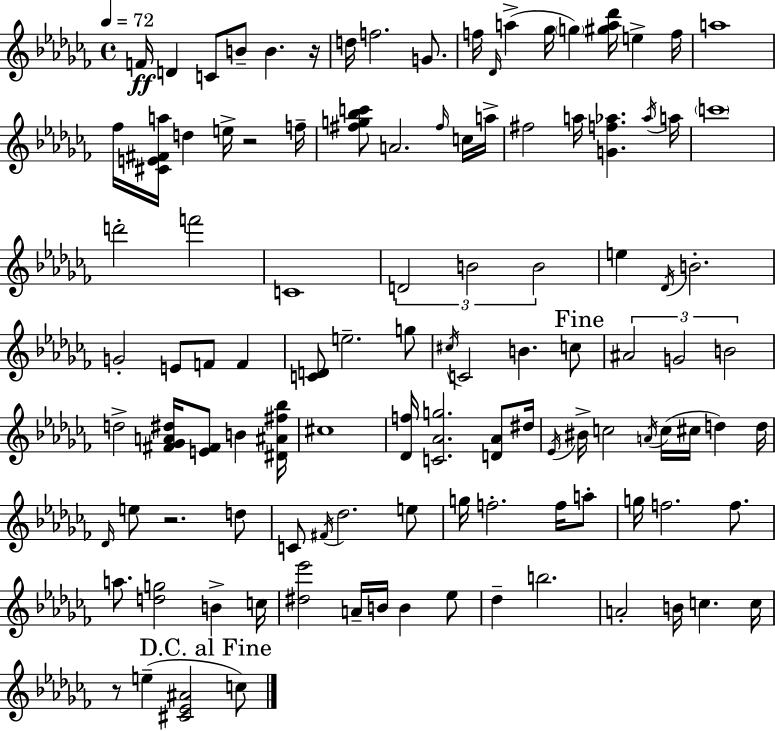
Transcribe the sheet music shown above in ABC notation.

X:1
T:
M:C
L:1/8
Q:1/4=72
K:Abm
!ff!=F/2 =D2 =C !tenuto!=B =B3 z/2 | =d/2 =f6 =G3/2 | =f/2 {D/2} (!accent!=a2 g/2 =g2) [^g=ad']/2 !accent!=e2 =f/2 | =a8 |
f/2 [^C=E^F=a]/2 =d2 !accent!=e/2 z4 !tenuto!=f/2 | [^f=gb=c'] =A6 {^f/2} =c/2 !accent!=a/2 | ^f4 =a/2 [=G=f_a]3 {/_a/2} =a/2 | =c'8 |
.=d'4 =f'4 | =C8 | (3=D4 =B4 =B4 | =e2 {/D/2} .=B6 |
.=G4 =E =F =F2 | [=C=D] !tenuto!=e6 =g | {/^c/2} =C4 =B3 =c "^Fine"| (3^A4 =G4 =B4 |
!accent!=d4 [^FG=A^d]/2 [=E^F] =B2 [^D^A^f_b]/2 | ^c8 | [D=f]/2 [=CA=g]6 [=DA] ^d/2 | {/E/2} !accent!^B/2 =c4 {/=A/2} (=c/2 ^c/2 =d2) =d/2 |
{D/2} =e z6 =d | =C {/^F/2} d6 =e | =g/2 .=f6 =f/2 .=a | =g/2 =f6 =f3/2 |
=a3/2 [=d=g]4 !accent!=B2 =c/2 | [^de']4 !tenuto!=A/2 =B/2 =B2 e | !tenuto!d2 =b6 | .=A4 =B/2 =c3 =c/2 |
z (!tenuto!=e2 [^C_E^A]4 =c) "^D.C. al Fine"|]